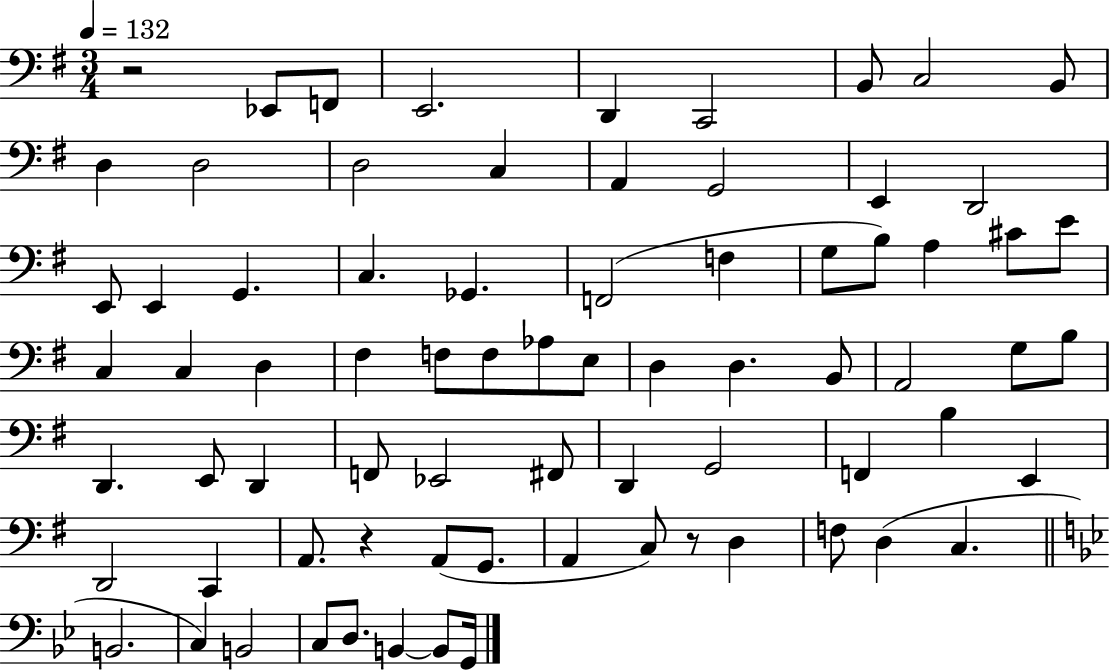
X:1
T:
M:3/4
L:1/8
Q:1/4=132
K:G clef=bass
z4 _E,, =F,, | E,,6 | D,,2 C,,4 | B,, C,4 B,, |
D,2 D,4 | D,4 C,2 | A,,2 G,,4 | E,,2 D,,4 |
E,, E,,2 G,,3 | C,3 _G,,3 | (=F,,4 =F,2 | G, B,) A,2 ^C E |
C,2 C,2 D,2 | F,2 =F, =F, _A, E, | D,2 D,3 B,, | A,,4 G, B, |
D,,3 E,, D,,2 | =F,, _E,,4 ^F,, | D,,2 G,,4 | =F,,2 B,2 E,,2 |
D,,4 C,,2 | A,,3/2 z2 (A,, G,,3/2 | A,,2 C,) z D,2 | =F, (D,2 C,3 ||
K:Gm clef=bass
=B,,6 | C,2) =B,,4 | C, D,3/2 =B,,2- =B,, G,,/2 |]